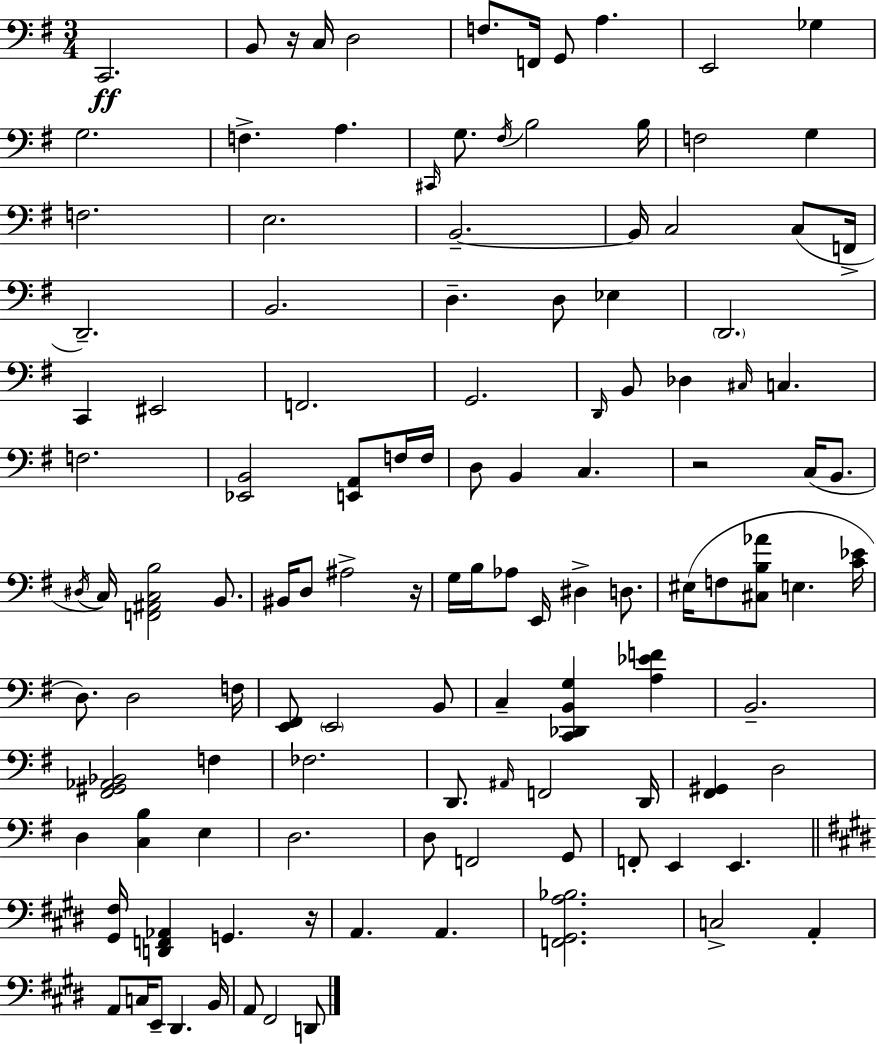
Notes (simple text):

C2/h. B2/e R/s C3/s D3/h F3/e. F2/s G2/e A3/q. E2/h Gb3/q G3/h. F3/q. A3/q. {C#2/s} G3/e. {F#3/s} B3/h B3/s F3/h G3/q F3/h. E3/h. B2/h. B2/s C3/h C3/e F2/s D2/h. B2/h. D3/q. D3/e Eb3/q D2/h. C2/q E#2/h F2/h. G2/h. {D2/s} B2/e Db3/q {C#3/s} C3/q. F3/h. [Eb2,B2]/h [E2,A2]/e F3/s F3/s D3/e B2/q C3/q. R/h C3/s B2/e. {D#3/s} C3/s [F2,A#2,C3,B3]/h B2/e. B#2/s D3/e A#3/h R/s G3/s B3/s Ab3/e E2/s D#3/q D3/e. E#3/s F3/e [C#3,B3,Ab4]/e E3/q. [C4,Eb4]/s D3/e. D3/h F3/s [E2,F#2]/e E2/h B2/e C3/q [C2,Db2,B2,G3]/q [A3,Eb4,F4]/q B2/h. [F#2,G#2,Ab2,Bb2]/h F3/q Fb3/h. D2/e. {A#2/s} F2/h D2/s [F#2,G#2]/q D3/h D3/q [C3,B3]/q E3/q D3/h. D3/e F2/h G2/e F2/e E2/q E2/q. [G#2,F#3]/s [D2,F2,Ab2]/q G2/q. R/s A2/q. A2/q. [F2,G#2,A3,Bb3]/h. C3/h A2/q A2/e C3/s E2/e D#2/q. B2/s A2/e F#2/h D2/e